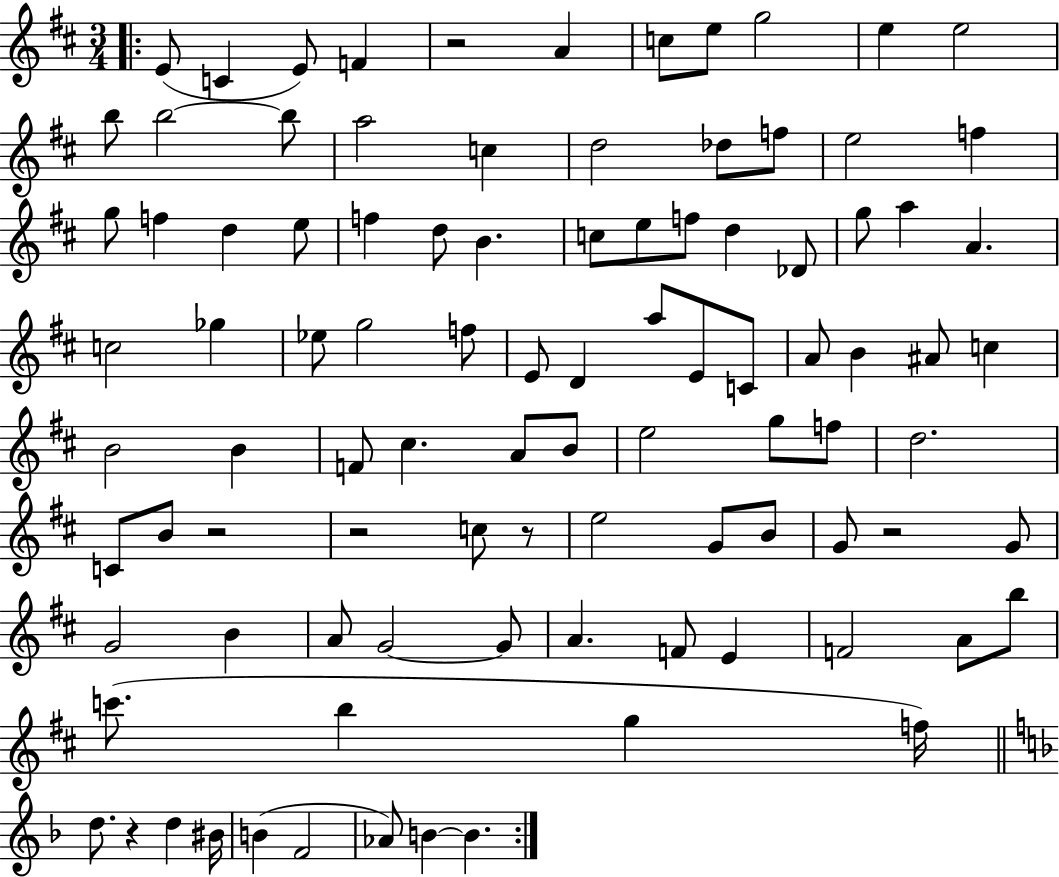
E4/e C4/q E4/e F4/q R/h A4/q C5/e E5/e G5/h E5/q E5/h B5/e B5/h B5/e A5/h C5/q D5/h Db5/e F5/e E5/h F5/q G5/e F5/q D5/q E5/e F5/q D5/e B4/q. C5/e E5/e F5/e D5/q Db4/e G5/e A5/q A4/q. C5/h Gb5/q Eb5/e G5/h F5/e E4/e D4/q A5/e E4/e C4/e A4/e B4/q A#4/e C5/q B4/h B4/q F4/e C#5/q. A4/e B4/e E5/h G5/e F5/e D5/h. C4/e B4/e R/h R/h C5/e R/e E5/h G4/e B4/e G4/e R/h G4/e G4/h B4/q A4/e G4/h G4/e A4/q. F4/e E4/q F4/h A4/e B5/e C6/e. B5/q G5/q F5/s D5/e. R/q D5/q B#4/s B4/q F4/h Ab4/e B4/q B4/q.